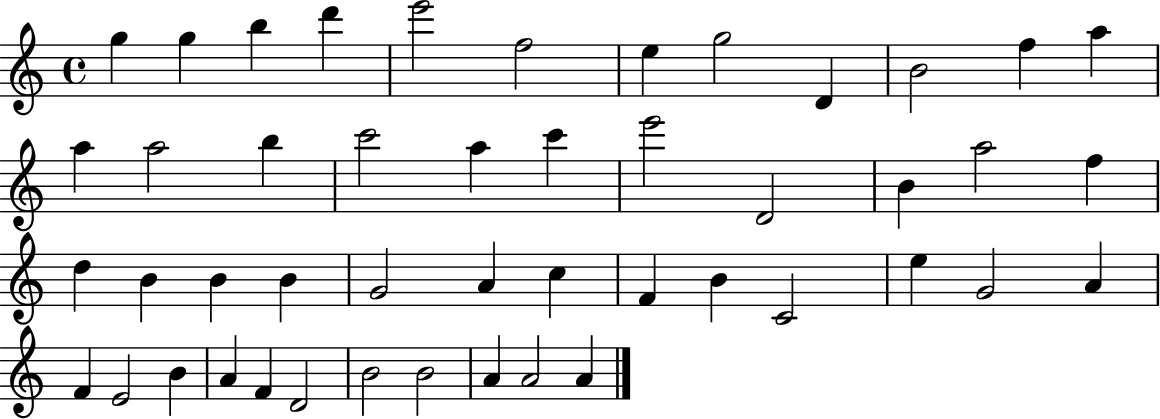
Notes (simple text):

G5/q G5/q B5/q D6/q E6/h F5/h E5/q G5/h D4/q B4/h F5/q A5/q A5/q A5/h B5/q C6/h A5/q C6/q E6/h D4/h B4/q A5/h F5/q D5/q B4/q B4/q B4/q G4/h A4/q C5/q F4/q B4/q C4/h E5/q G4/h A4/q F4/q E4/h B4/q A4/q F4/q D4/h B4/h B4/h A4/q A4/h A4/q